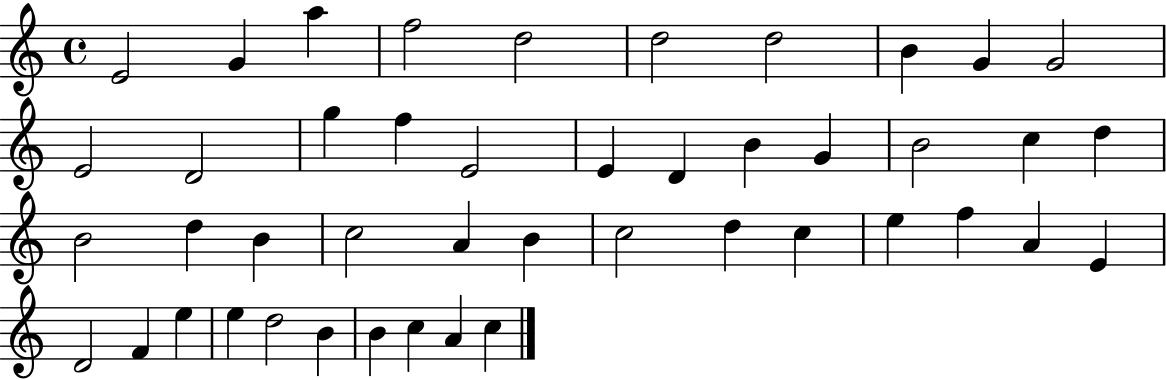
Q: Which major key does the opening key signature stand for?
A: C major